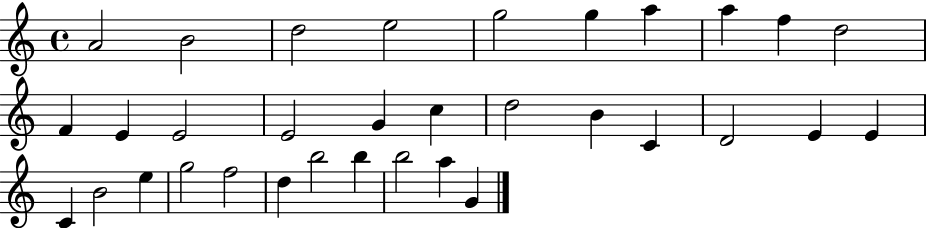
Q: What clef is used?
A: treble